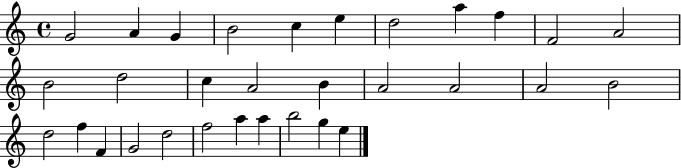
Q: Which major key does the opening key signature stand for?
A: C major